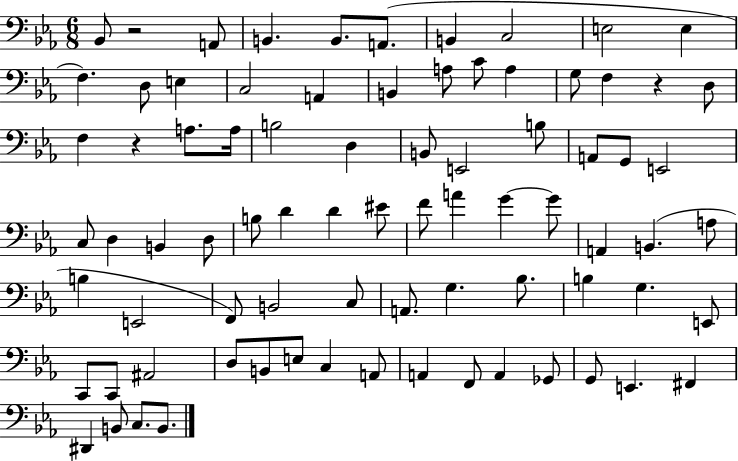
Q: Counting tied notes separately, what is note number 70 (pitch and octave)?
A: Gb2